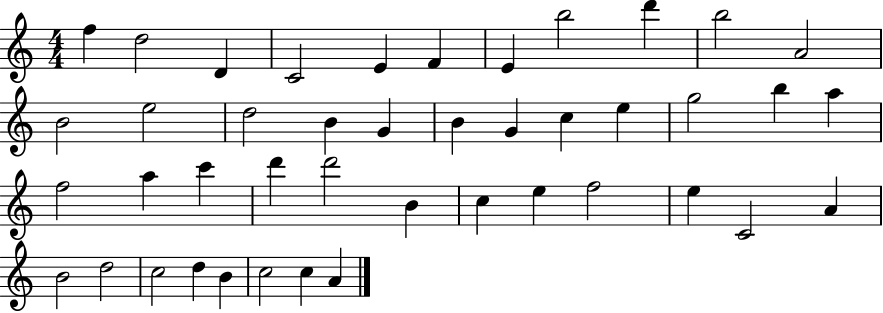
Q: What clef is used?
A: treble